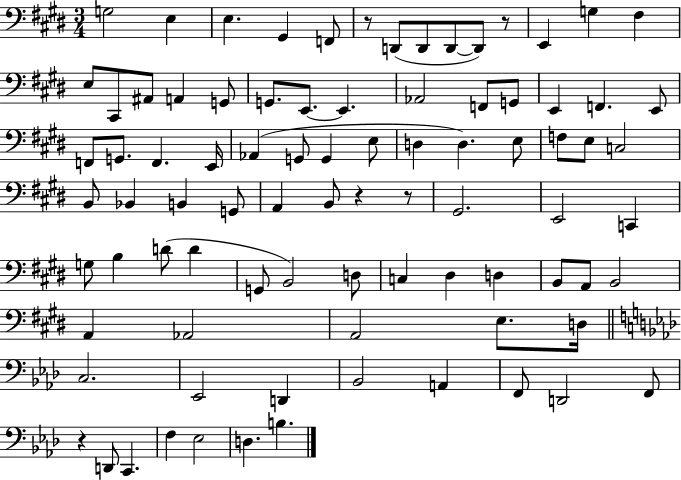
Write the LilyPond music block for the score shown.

{
  \clef bass
  \numericTimeSignature
  \time 3/4
  \key e \major
  g2 e4 | e4. gis,4 f,8 | r8 d,8( d,8 d,8~ d,8) r8 | e,4 g4 fis4 | \break e8 cis,8 ais,8 a,4 g,8 | g,8. e,8.~ e,4. | aes,2 f,8 g,8 | e,4 f,4. e,8 | \break f,8 g,8. f,4. e,16 | aes,4( g,8 g,4 e8 | d4 d4.) e8 | f8 e8 c2 | \break b,8 bes,4 b,4 g,8 | a,4 b,8 r4 r8 | gis,2. | e,2 c,4 | \break g8 b4 d'8( d'4 | g,8 b,2) d8 | c4 dis4 d4 | b,8 a,8 b,2 | \break a,4 aes,2 | a,2 e8. d16 | \bar "||" \break \key aes \major c2. | ees,2 d,4 | bes,2 a,4 | f,8 d,2 f,8 | \break r4 d,8 c,4. | f4 ees2 | d4. b4. | \bar "|."
}